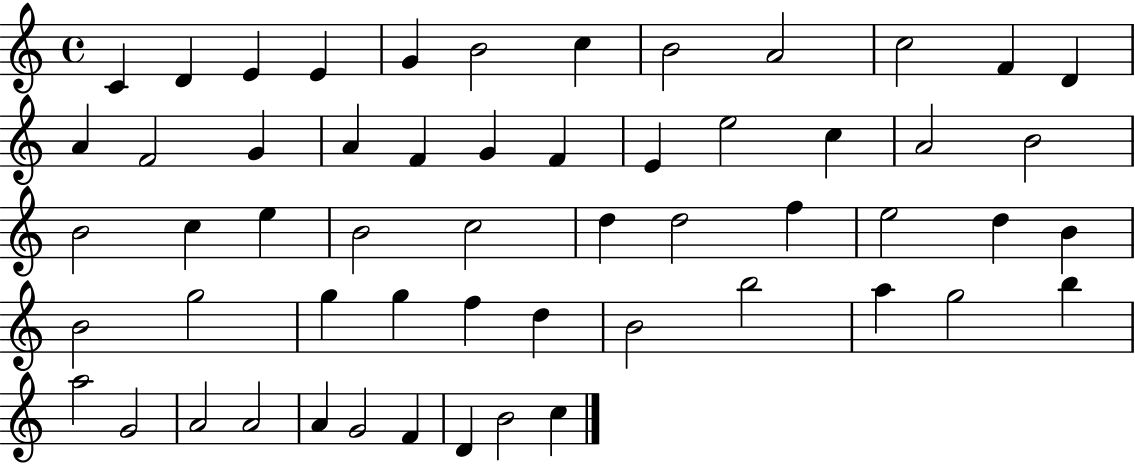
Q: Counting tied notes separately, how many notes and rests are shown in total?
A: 56